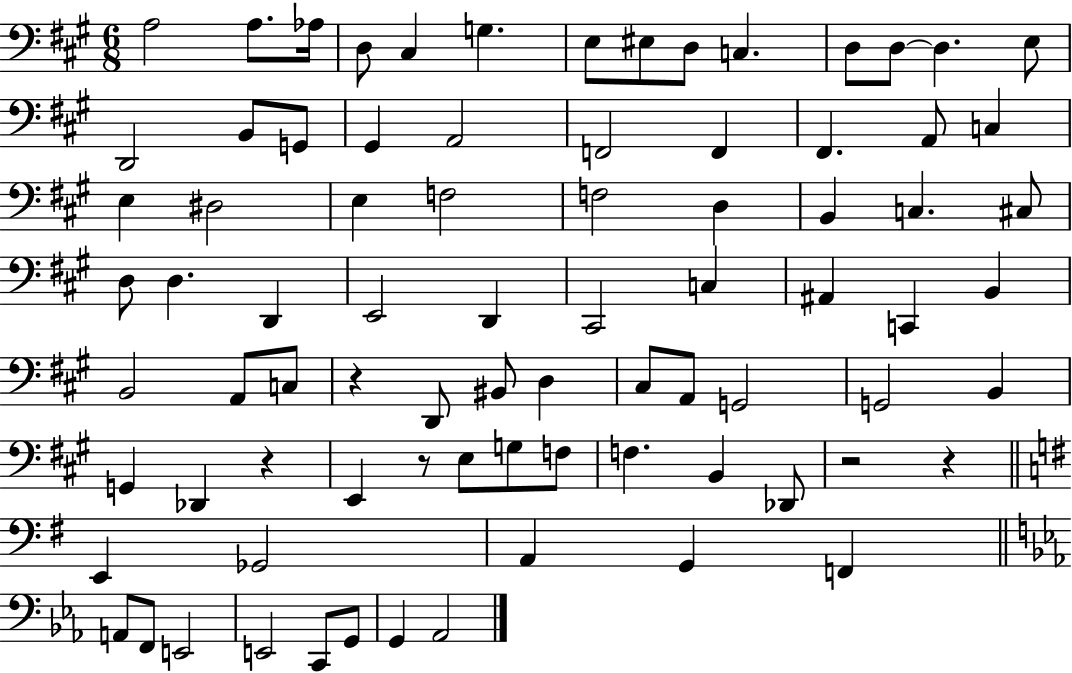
{
  \clef bass
  \numericTimeSignature
  \time 6/8
  \key a \major
  a2 a8. aes16 | d8 cis4 g4. | e8 eis8 d8 c4. | d8 d8~ d4. e8 | \break d,2 b,8 g,8 | gis,4 a,2 | f,2 f,4 | fis,4. a,8 c4 | \break e4 dis2 | e4 f2 | f2 d4 | b,4 c4. cis8 | \break d8 d4. d,4 | e,2 d,4 | cis,2 c4 | ais,4 c,4 b,4 | \break b,2 a,8 c8 | r4 d,8 bis,8 d4 | cis8 a,8 g,2 | g,2 b,4 | \break g,4 des,4 r4 | e,4 r8 e8 g8 f8 | f4. b,4 des,8 | r2 r4 | \break \bar "||" \break \key e \minor e,4 ges,2 | a,4 g,4 f,4 | \bar "||" \break \key c \minor a,8 f,8 e,2 | e,2 c,8 g,8 | g,4 aes,2 | \bar "|."
}